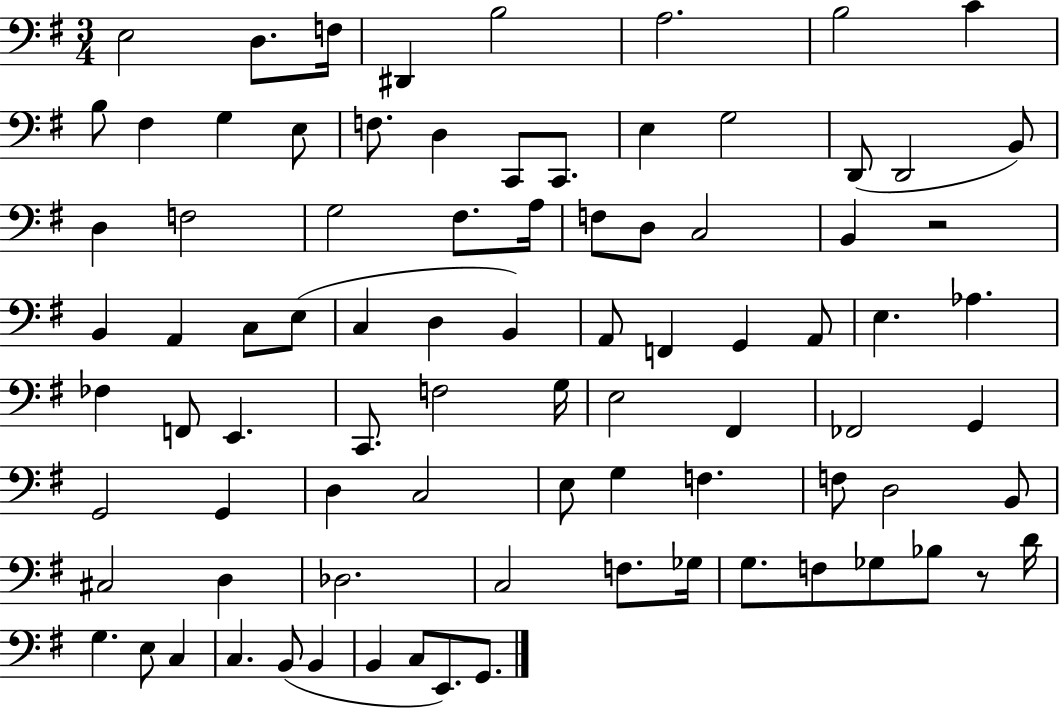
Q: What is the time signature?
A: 3/4